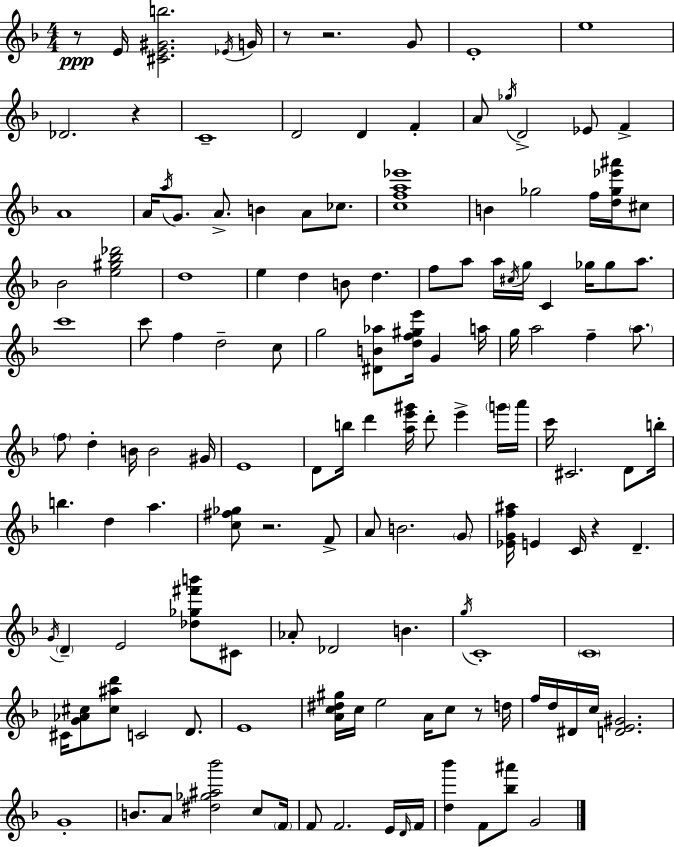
X:1
T:
M:4/4
L:1/8
K:F
!ppp!z E/2 [^CE^G=b]6 {/_E/2} =G/2 | z z6 G | .E8 | e8 |
_D6 z2 | !tenuto!C8 | D4 D2 .F2 | A {/_g/2} !accent!D4 _E !accent!F2 |
A8 | A/2 {/a/2} G3/2 !accent!A3/2 =B2 A _c3/2 | [cfa_e']8 | =B2 _g4 f/2 [d_g_e'^a']/2 ^c |
B4 [e^gb_d']4 | d8 | e2 d2 =B d3 | f a a/2 {/^c/2} g/2 =C2 _g/2 _g a3/2 |
c'8 | c' f2 !tenuto!d4 c | g4 [^D=B_a] [=df^ge']/2 =G2 =a/2 | g/2 a4 !tenuto!f2 a3/2 |
f .d2 =B/2 =B4 ^G/2 | E8 | D =b/2 d'2 [ae'^g']/2 .d' !accent!e'2 =g'/2 a'/2 | c'/2 ^C6 D .=b/2 |
=b3 d2 a3 | [c^f_g] z6 !accent!=F | A =B6 G | [_EGf^a]/2 =E2 C/2 z2 !tenuto!D3 |
{/G/2} !tenuto!D2 E4 [_d_g^f'=b'] ^C | ._A _D4 =B3 | {/g/2} .C8 | C8 |
^C/2 [G_A^c] [^c^ad'] =C4 D3/2 | E8 | [Ac^d^g]/2 c/2 e4 A/2 c z =d/2 | f/2 d/2 ^D/2 c/2 [=DE^G]6 |
.G8 | =B3/2 A [^d_g^a_b']4 c F/2 | F F6 E/2 {D/2} F/2 | [db']2 F [b^a'] G4 |]